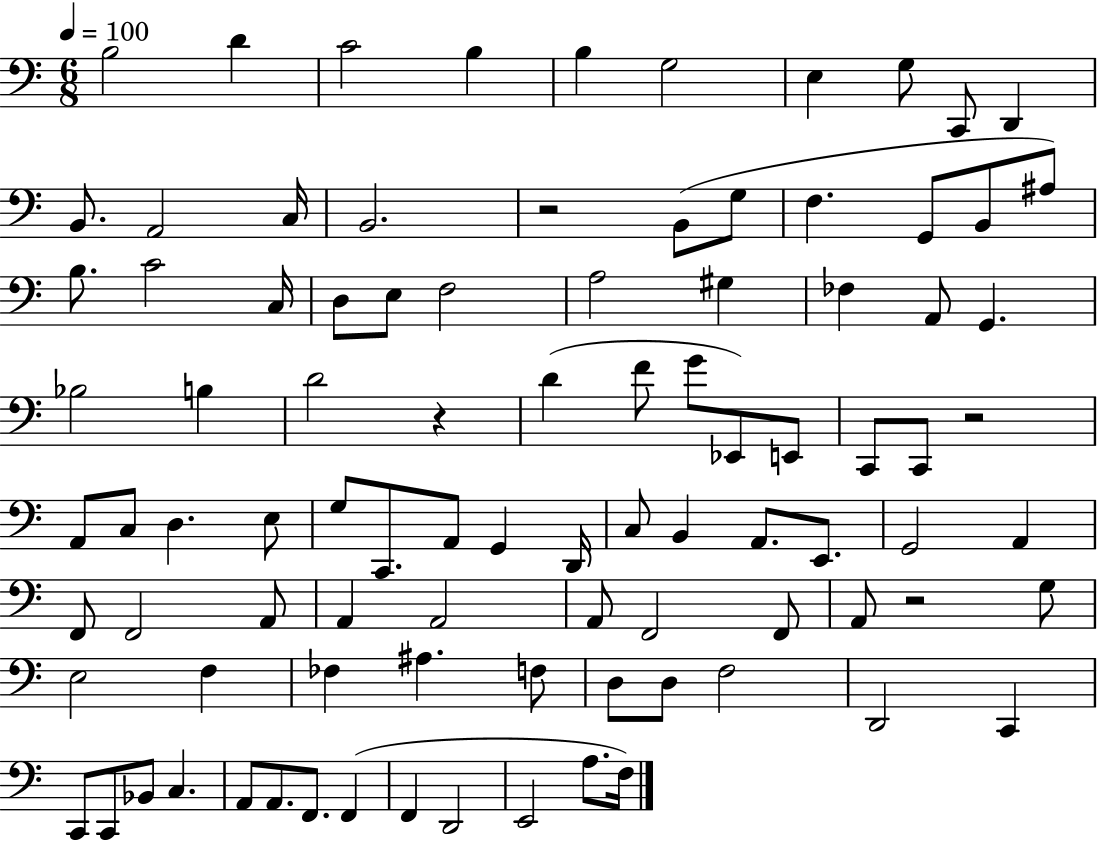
{
  \clef bass
  \numericTimeSignature
  \time 6/8
  \key c \major
  \tempo 4 = 100
  b2 d'4 | c'2 b4 | b4 g2 | e4 g8 c,8 d,4 | \break b,8. a,2 c16 | b,2. | r2 b,8( g8 | f4. g,8 b,8 ais8) | \break b8. c'2 c16 | d8 e8 f2 | a2 gis4 | fes4 a,8 g,4. | \break bes2 b4 | d'2 r4 | d'4( f'8 g'8 ees,8) e,8 | c,8 c,8 r2 | \break a,8 c8 d4. e8 | g8 c,8. a,8 g,4 d,16 | c8 b,4 a,8. e,8. | g,2 a,4 | \break f,8 f,2 a,8 | a,4 a,2 | a,8 f,2 f,8 | a,8 r2 g8 | \break e2 f4 | fes4 ais4. f8 | d8 d8 f2 | d,2 c,4 | \break c,8 c,8 bes,8 c4. | a,8 a,8. f,8. f,4( | f,4 d,2 | e,2 a8. f16) | \break \bar "|."
}